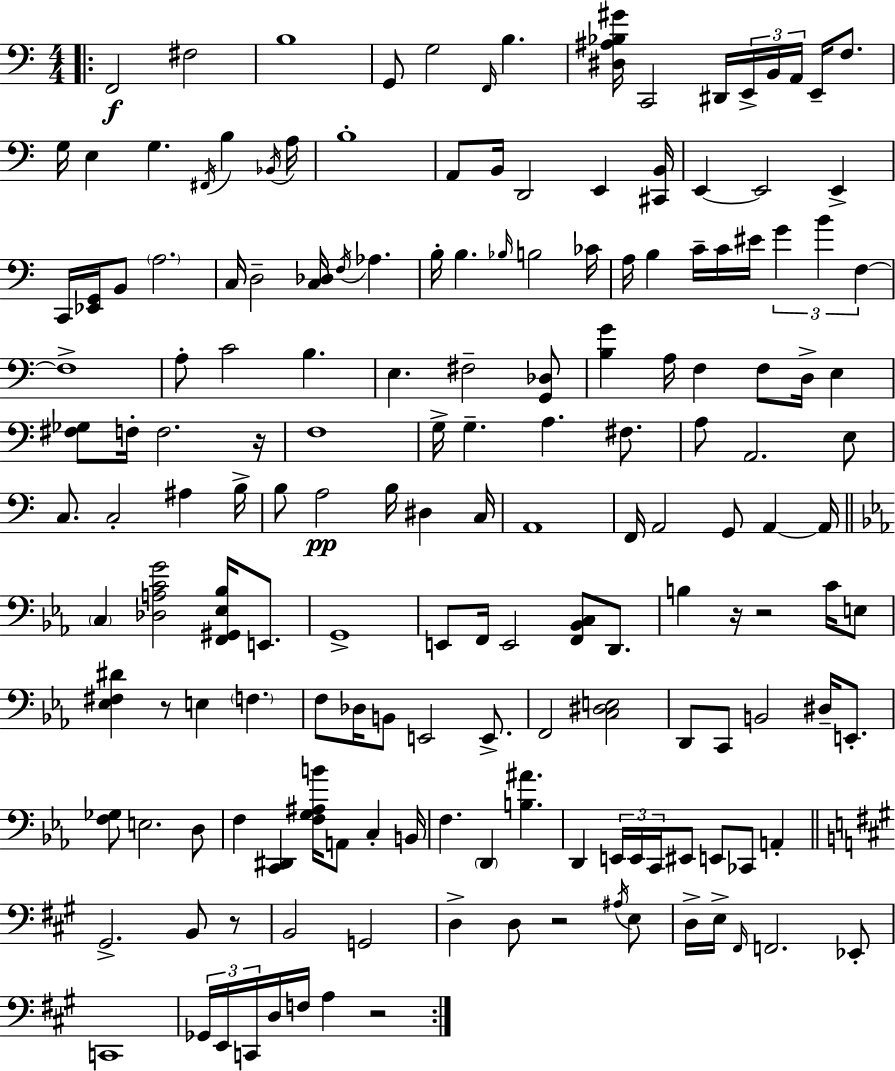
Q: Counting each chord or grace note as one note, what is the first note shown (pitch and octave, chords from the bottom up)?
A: F2